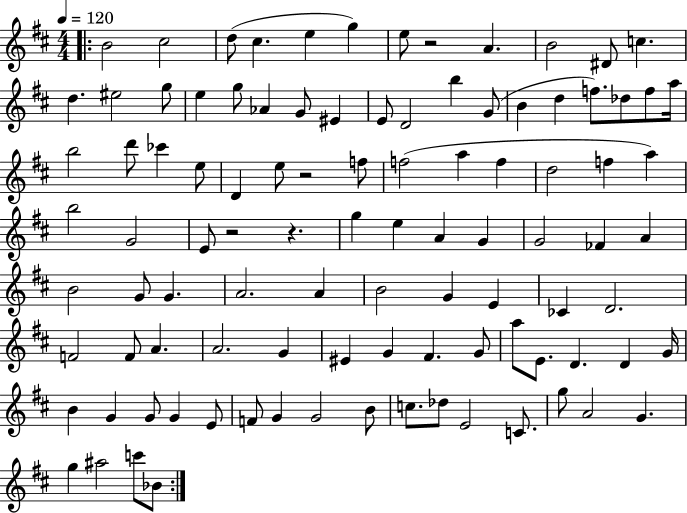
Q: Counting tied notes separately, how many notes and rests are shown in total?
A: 100